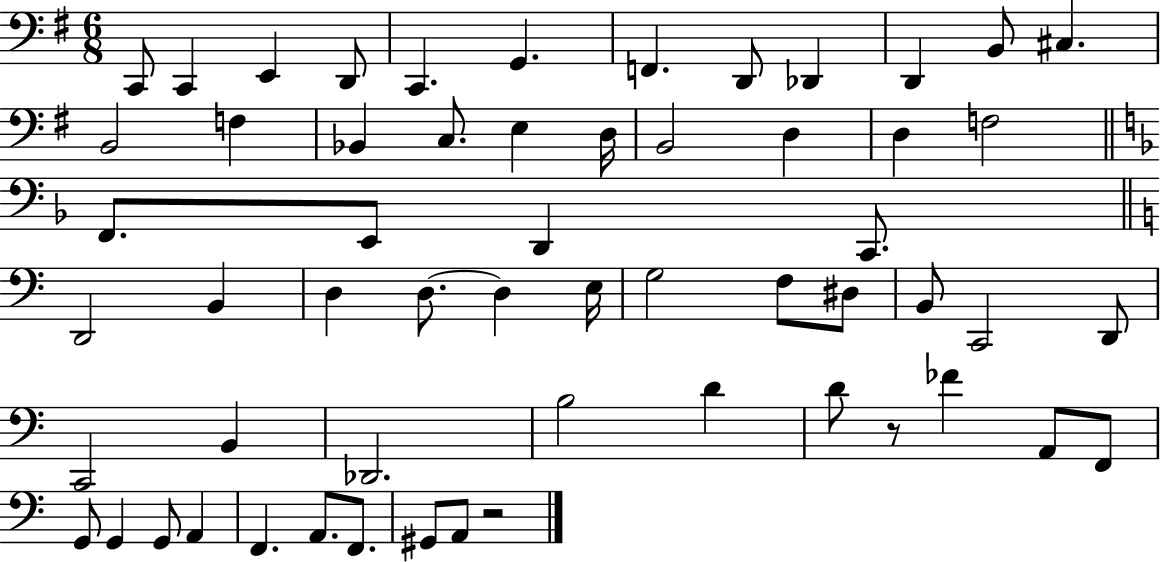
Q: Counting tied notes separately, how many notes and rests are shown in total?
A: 58